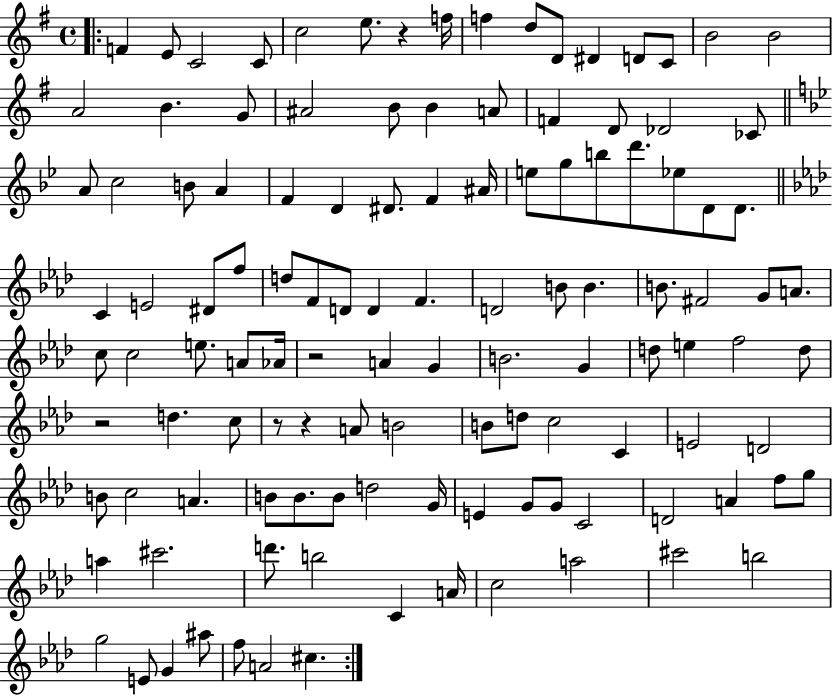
X:1
T:
M:C
L:1/8
K:G
|: =F2 E C4 C | c4 e3/2 z2 =f/2 | =f2 d D ^D2 =D C | B4 B4 |
A4 B3 G | ^A4 B B2 =A | =F2 D _D4 _C ||
K:Gm
A c4 =B A2 | F2 D2 ^D3/2 F2 ^A/2 | =e g =b d'3/2 _e D D3/2 ||
K:Ab
C2 =E4 ^D f | =d F =D =D2 F3 | =D4 =B =B3 | =B3/2 ^F4 G =A3/2 |
c c4 =e3/2 =A _A/2 | z4 =A2 G2 | =B6 G2 | =d =e2 f4 =d |
z4 =d3 c | z z2 =A =B4 | =B =d c4 C2 | =E4 =D4 |
=B c4 =A3 | =B =B3/2 =B =d4 G/2 | =E2 G G C4 | =D4 =A2 f g |
=a2 ^c'6 | =d'3/2 =b4 C2 =A/2 | c4 =a4 | ^c'4 =b4 |
g4 =E G2 ^a | f =A4 ^c3 :|